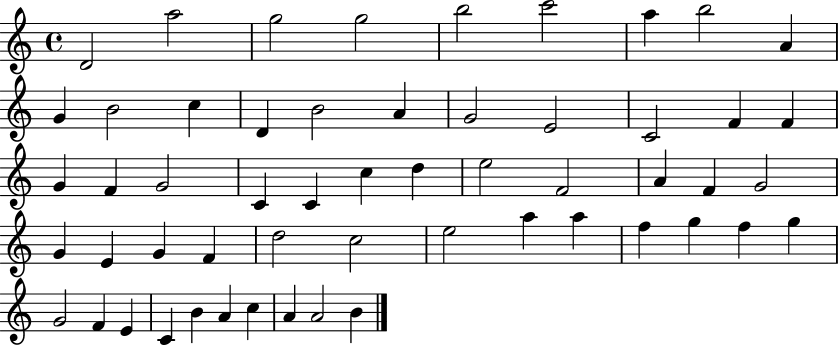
{
  \clef treble
  \time 4/4
  \defaultTimeSignature
  \key c \major
  d'2 a''2 | g''2 g''2 | b''2 c'''2 | a''4 b''2 a'4 | \break g'4 b'2 c''4 | d'4 b'2 a'4 | g'2 e'2 | c'2 f'4 f'4 | \break g'4 f'4 g'2 | c'4 c'4 c''4 d''4 | e''2 f'2 | a'4 f'4 g'2 | \break g'4 e'4 g'4 f'4 | d''2 c''2 | e''2 a''4 a''4 | f''4 g''4 f''4 g''4 | \break g'2 f'4 e'4 | c'4 b'4 a'4 c''4 | a'4 a'2 b'4 | \bar "|."
}